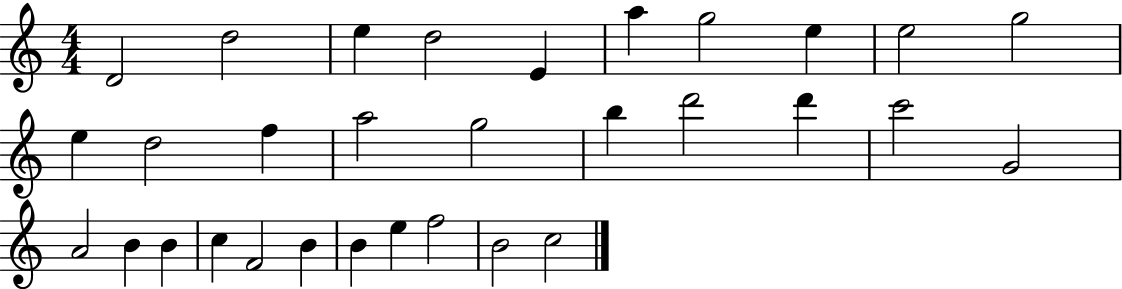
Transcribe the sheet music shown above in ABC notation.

X:1
T:
M:4/4
L:1/8
K:C
D4 d4 | e2 d4 E2 | a2 g4 e2 | e4 g4 |
e2 d4 f2 | a4 g4 | b2 d'4 d'2 | c'4 G4 |
A4 B2 B2 | c2 F4 B2 | B2 e2 f4 | B4 c4 |]